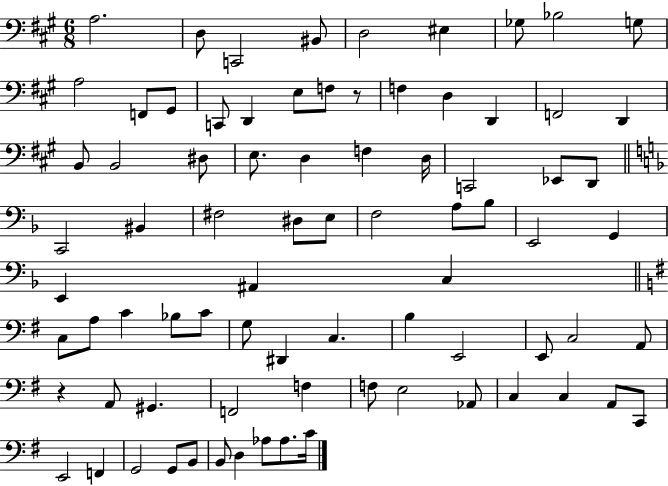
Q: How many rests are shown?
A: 2